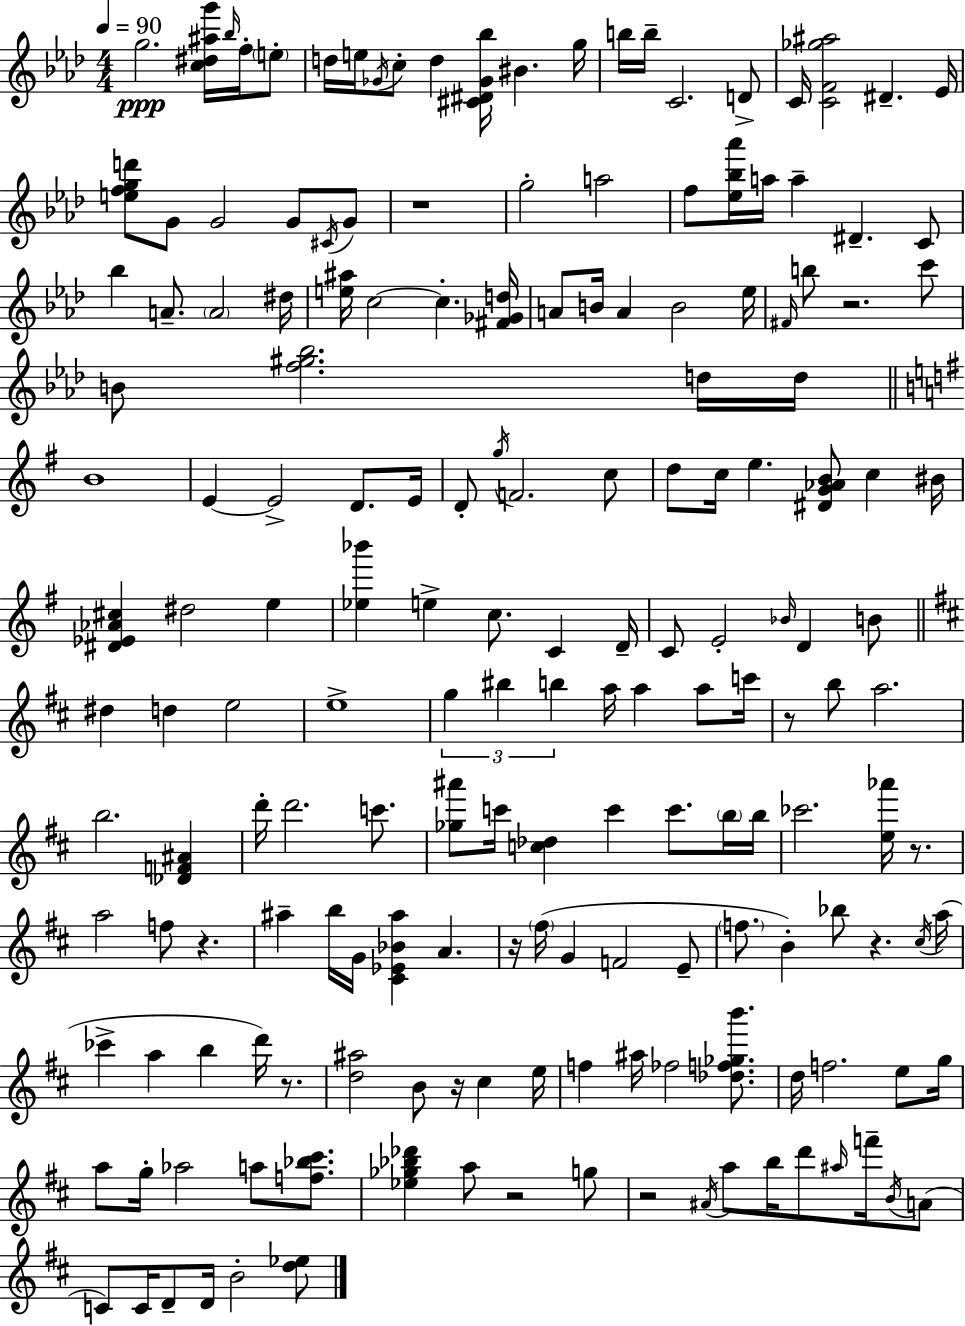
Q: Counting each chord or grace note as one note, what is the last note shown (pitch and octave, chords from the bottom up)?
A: [D5,Eb5]